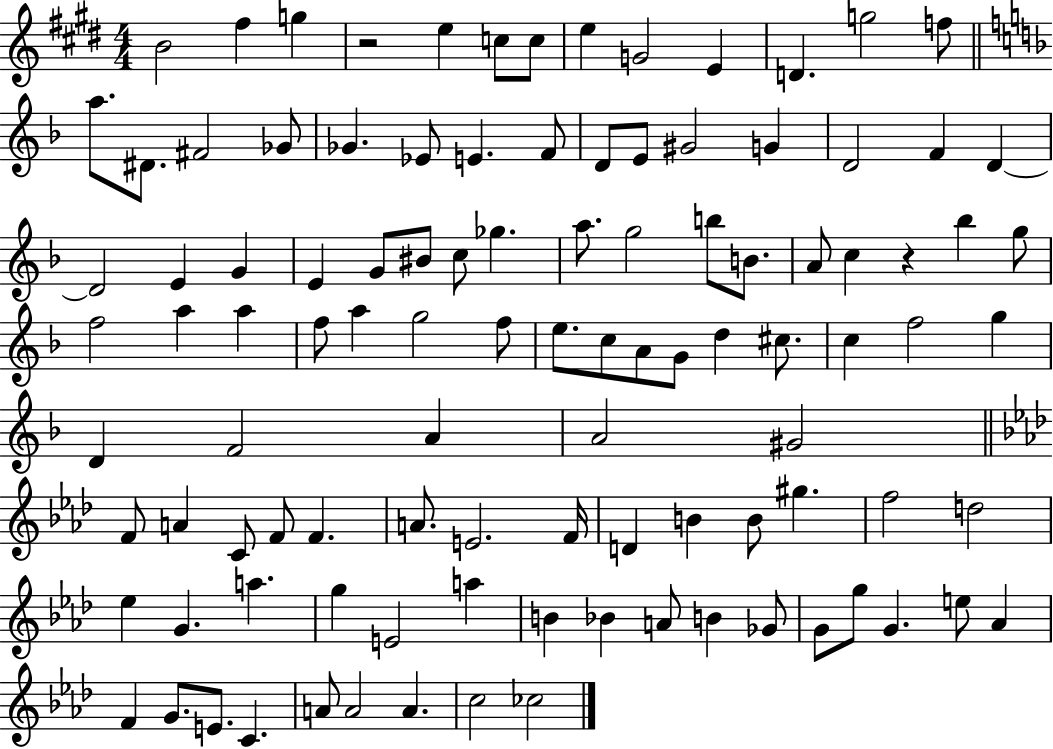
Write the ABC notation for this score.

X:1
T:
M:4/4
L:1/8
K:E
B4 f2 =g2 | z4 e2 =c =c | e2 =G4 E2 | =D3 =g4 =f ||
K:Dm
a3/2 ^D3/2 ^F4 _G | _G3 _E =E3 F | D E ^G4 =G2 | D4 F2 D2- |
D4 E2 G2 | E2 G ^B c _g3 | a3/2 g4 =b =B3/2 | A c2 z2 b2 g |
f4 a2 a2 | f a2 g4 f | e3/2 c A G d2 ^c3/2 | c2 f4 g2 |
D2 F4 A2 | A4 ^G4 ||
K:Ab
F =A2 C F F3 | =A3/2 =E6 F/2 | =D2 =B2 =B ^g3 | f4 =d4 |
e2 G3 =a3 | g2 =E4 =a2 | =B2 _B2 =A =B2 _G | G g G3 =e A2 |
F2 G3/2 =E3/2 C3 | =A =A4 =A3 | c4 _c4 |]